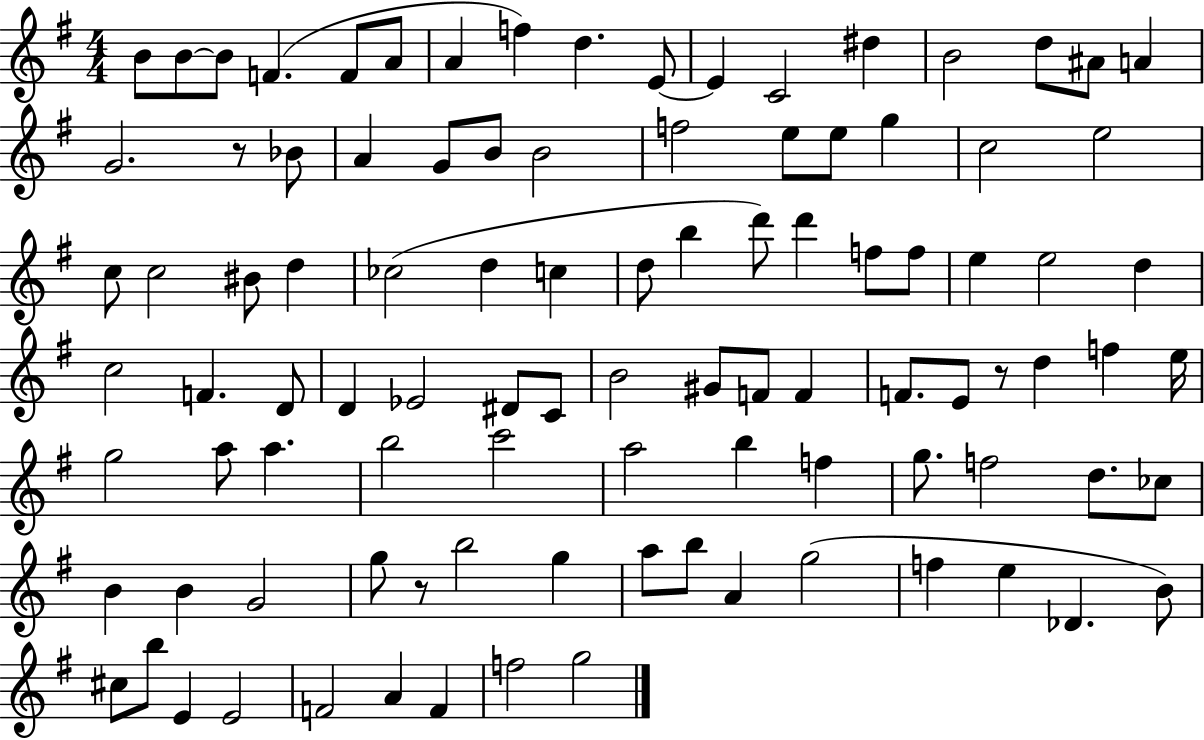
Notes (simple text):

B4/e B4/e B4/e F4/q. F4/e A4/e A4/q F5/q D5/q. E4/e E4/q C4/h D#5/q B4/h D5/e A#4/e A4/q G4/h. R/e Bb4/e A4/q G4/e B4/e B4/h F5/h E5/e E5/e G5/q C5/h E5/h C5/e C5/h B#4/e D5/q Cb5/h D5/q C5/q D5/e B5/q D6/e D6/q F5/e F5/e E5/q E5/h D5/q C5/h F4/q. D4/e D4/q Eb4/h D#4/e C4/e B4/h G#4/e F4/e F4/q F4/e. E4/e R/e D5/q F5/q E5/s G5/h A5/e A5/q. B5/h C6/h A5/h B5/q F5/q G5/e. F5/h D5/e. Cb5/e B4/q B4/q G4/h G5/e R/e B5/h G5/q A5/e B5/e A4/q G5/h F5/q E5/q Db4/q. B4/e C#5/e B5/e E4/q E4/h F4/h A4/q F4/q F5/h G5/h